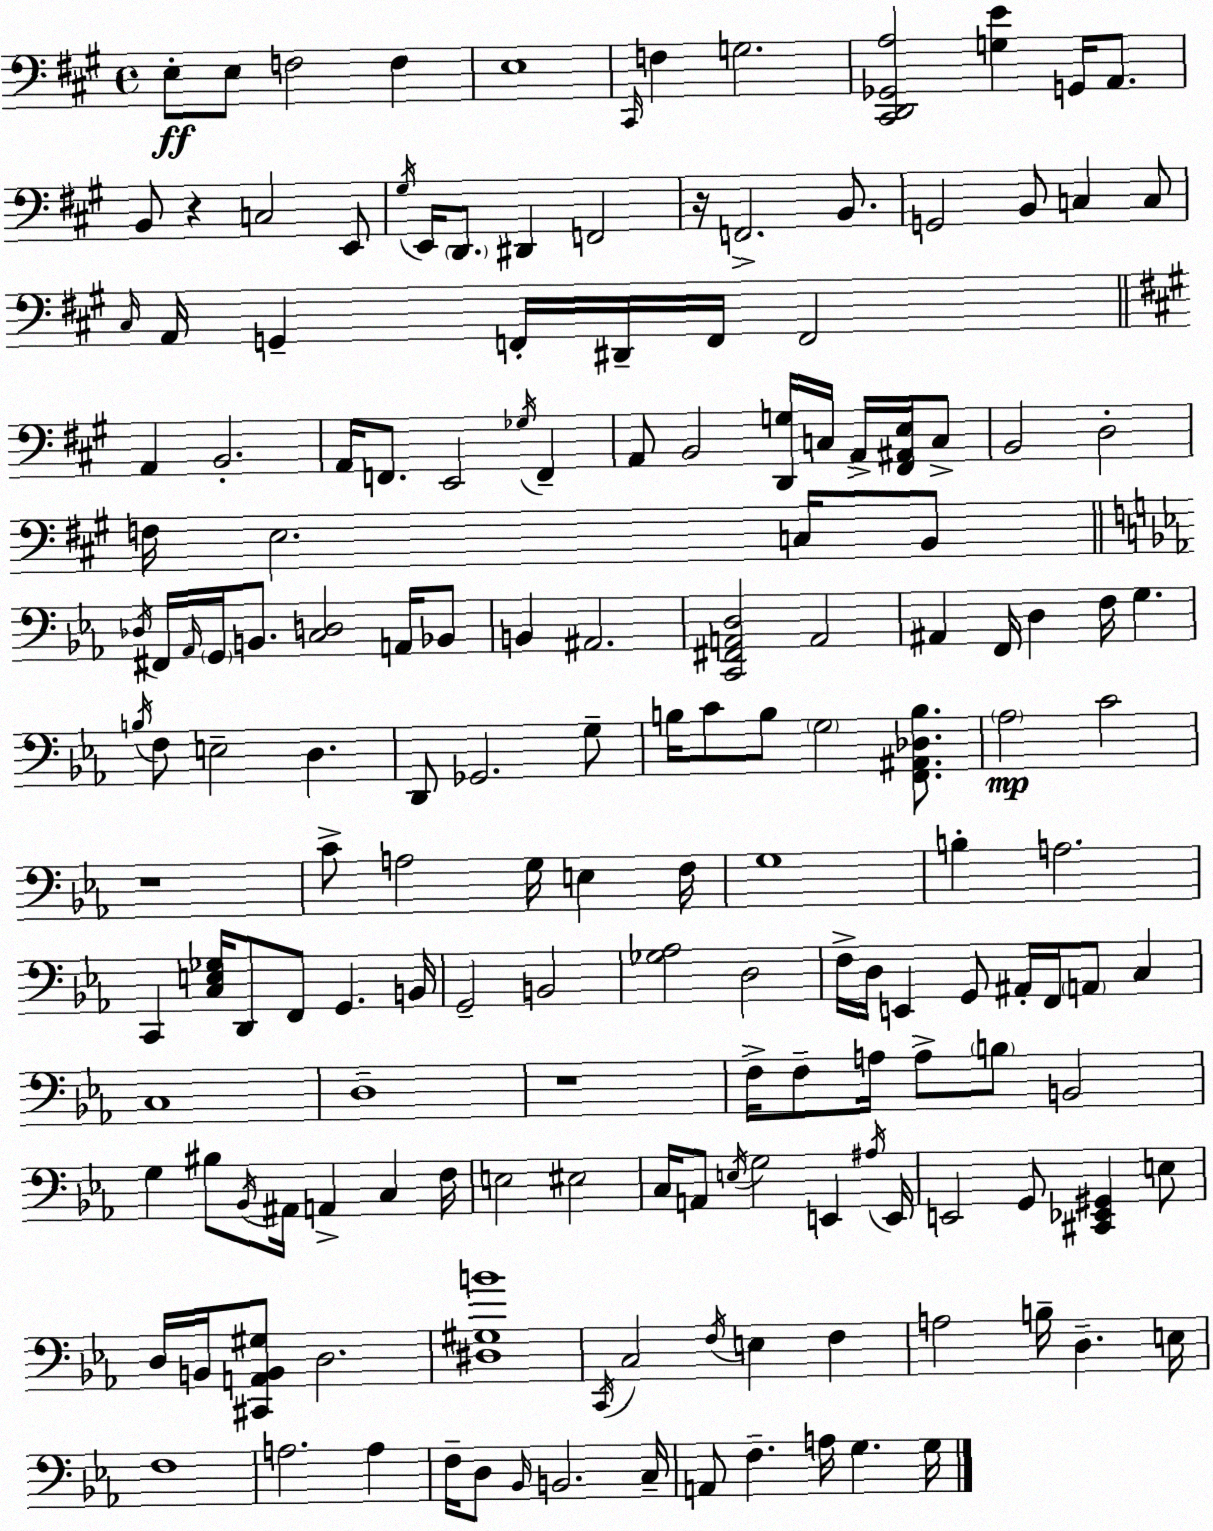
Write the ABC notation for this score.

X:1
T:
M:C
L:1/8
K:A clef=bass
!ff!.E, E, =F,4 =F,2 | E,8 | {C,,/2} =F,2 =G,6 | [C,,D,,_G,,A,]4 [=G,E]2 =G,,/2 A,,3/2 |
B,, z2 =C,4 E,, | {/G,/2} E,,/2 D,,3/2 ^D,,2 =F,,4 | z/2 !accent!=F,,6 B,,3/2 | =G,,4 B,, =C,2 =C, |
{C,/2} A,,/2 !tenuto!=G,,2 .=F,,/2 !tenuto!^D,,/2 =F,,/2 =F,,4 ||
K:A clef=bass
A,,2 .B,,6 | A,,/2 =F,,3/2 E,,4 {/_G,/2} !tenuto!=F,,2 | A,, B,,4 [D,,=G,]/2 =C,/2 !accent!A,,/2 [F,,^A,,E,]/2 !accent!=C, | B,,4 .D,4 |
=F,/2 E,6 =C,/2 B,, ||
K:Eb clef=bass
{/_D,/2} ^F,,/2 {A,,/2} G,,/2 =B,,3/2 [C,=D,]4 =A,,/2 _B,, | =B,,2 ^A,,6 | [C,,^F,,=A,,D,]4 =A,,4 | ^A,,2 F,,/2 D,2 F,/2 G,3 |
{/=B,/2} F, !tenuto!=E,4 D,3 | D,, _G,,6 !tenuto!=G, | =B,/2 C =B, G,4 [F,,^A,,_D,=B,]3/2 | !mp!A,4 C4 |
z8 | !accent!C =A,4 G,/2 =E,2 F,/2 | G,8 | .=B,2 =A,6 |
C,,2 [C,=E,_G,]/2 D,, F,, =G,,3 =B,,/2 | !tenuto!G,,4 =B,,4 | [_G,A,]4 D,4 | !accent!F,/2 D,/2 =E,,2 G,, .^A,,/2 F,,/2 =A,, C,2 |
C,8 | !tenuto!D,8 | z8 | !accent!F,/2 !tenuto!F, =A,/2 !accent!=A, =B, =B,,4 |
G,2 ^B, {/_B,,/2} ^A,,/2 !accent!=A,,2 C,2 F,/2 | =E,4 ^E,4 | C,/2 =A,, {/=E,/2} G,4 =E,,2 {/^A,/2} =E,,/2 | =E,,4 G,, [^C,,_E,,^G,,]2 =E, |
D,/2 =B,,/2 [^C,,=A,,=B,,^G,] D,6 | [^D,^G,=B]8 | {/C,,/2} C,4 {/F,/2} =E,2 F,2 | =A,4 !tenuto!=B,/2 !tenuto!D,3 =E,/2 |
F,8 | =A,6 =A,2 | !tenuto!F,/2 D, {B,,/2} =B,,6 !tenuto!C,/2 | =A,, !tenuto!F,3 =A,/2 G,3 G,/2 |]